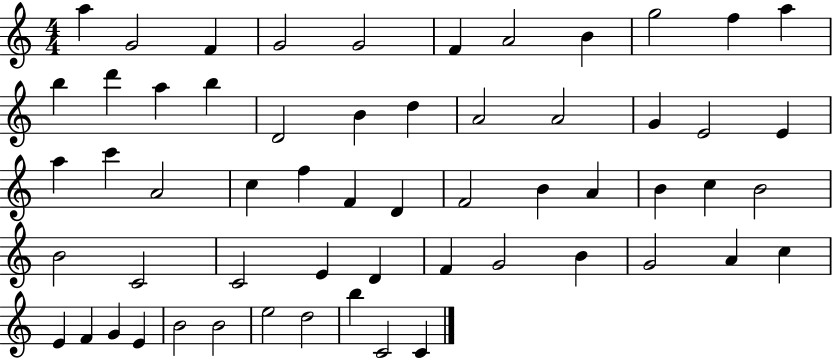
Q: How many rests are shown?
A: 0